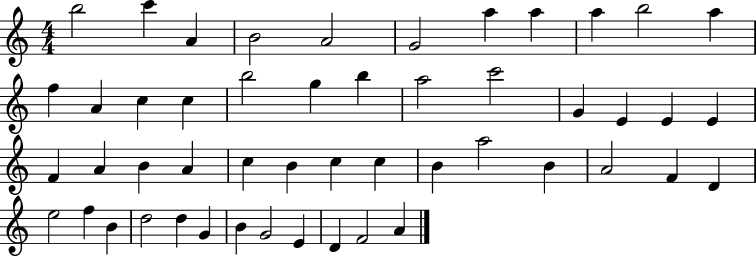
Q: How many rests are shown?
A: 0